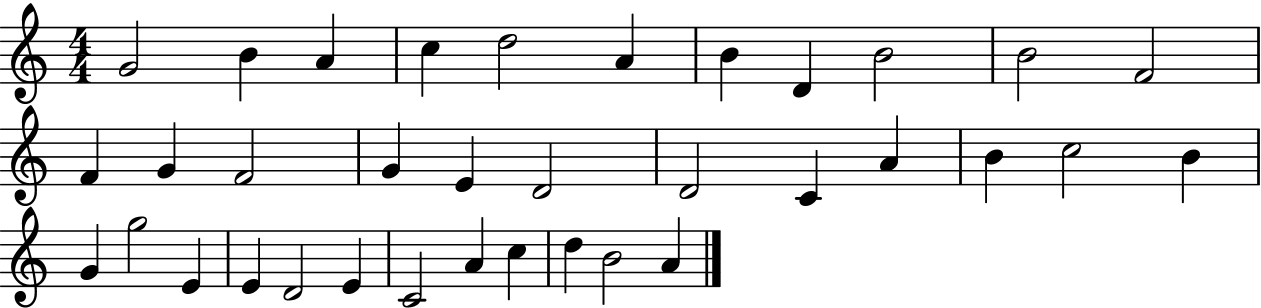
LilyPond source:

{
  \clef treble
  \numericTimeSignature
  \time 4/4
  \key c \major
  g'2 b'4 a'4 | c''4 d''2 a'4 | b'4 d'4 b'2 | b'2 f'2 | \break f'4 g'4 f'2 | g'4 e'4 d'2 | d'2 c'4 a'4 | b'4 c''2 b'4 | \break g'4 g''2 e'4 | e'4 d'2 e'4 | c'2 a'4 c''4 | d''4 b'2 a'4 | \break \bar "|."
}